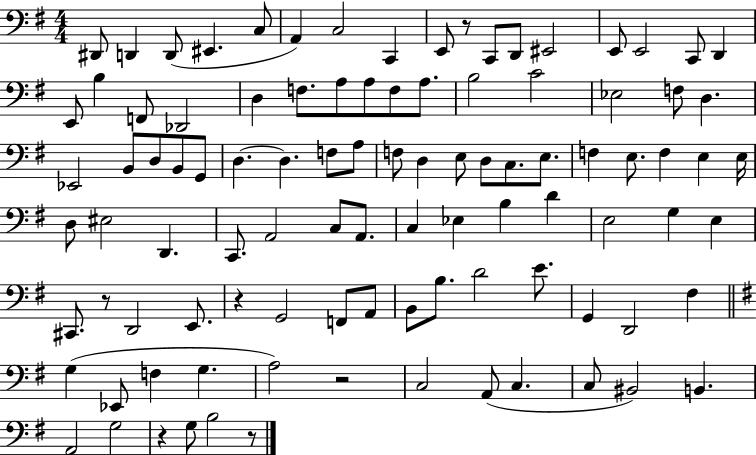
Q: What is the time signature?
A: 4/4